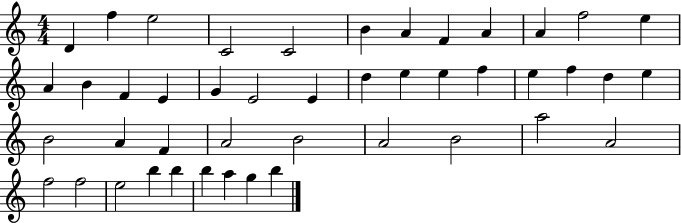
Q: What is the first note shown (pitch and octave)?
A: D4